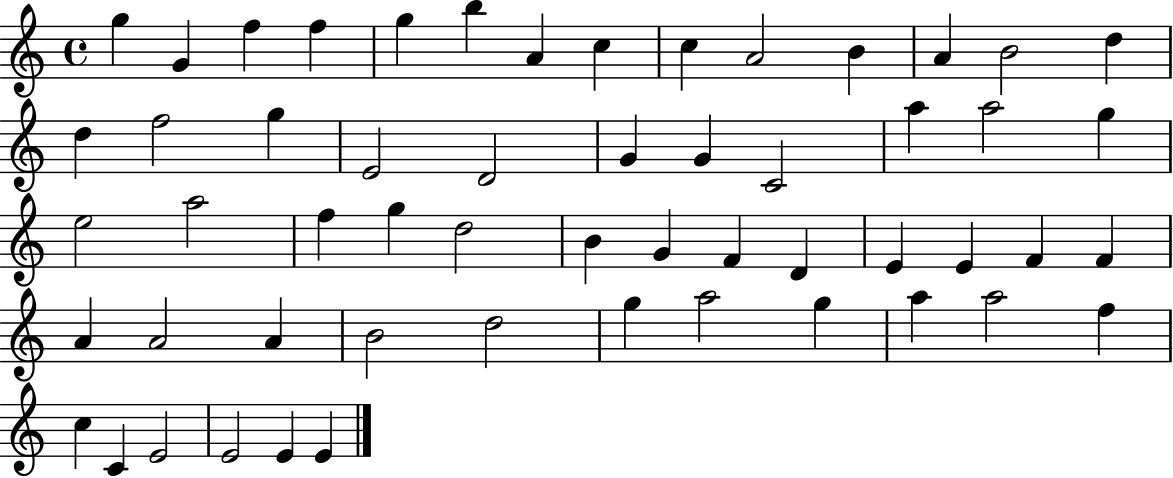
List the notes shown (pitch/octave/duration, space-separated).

G5/q G4/q F5/q F5/q G5/q B5/q A4/q C5/q C5/q A4/h B4/q A4/q B4/h D5/q D5/q F5/h G5/q E4/h D4/h G4/q G4/q C4/h A5/q A5/h G5/q E5/h A5/h F5/q G5/q D5/h B4/q G4/q F4/q D4/q E4/q E4/q F4/q F4/q A4/q A4/h A4/q B4/h D5/h G5/q A5/h G5/q A5/q A5/h F5/q C5/q C4/q E4/h E4/h E4/q E4/q